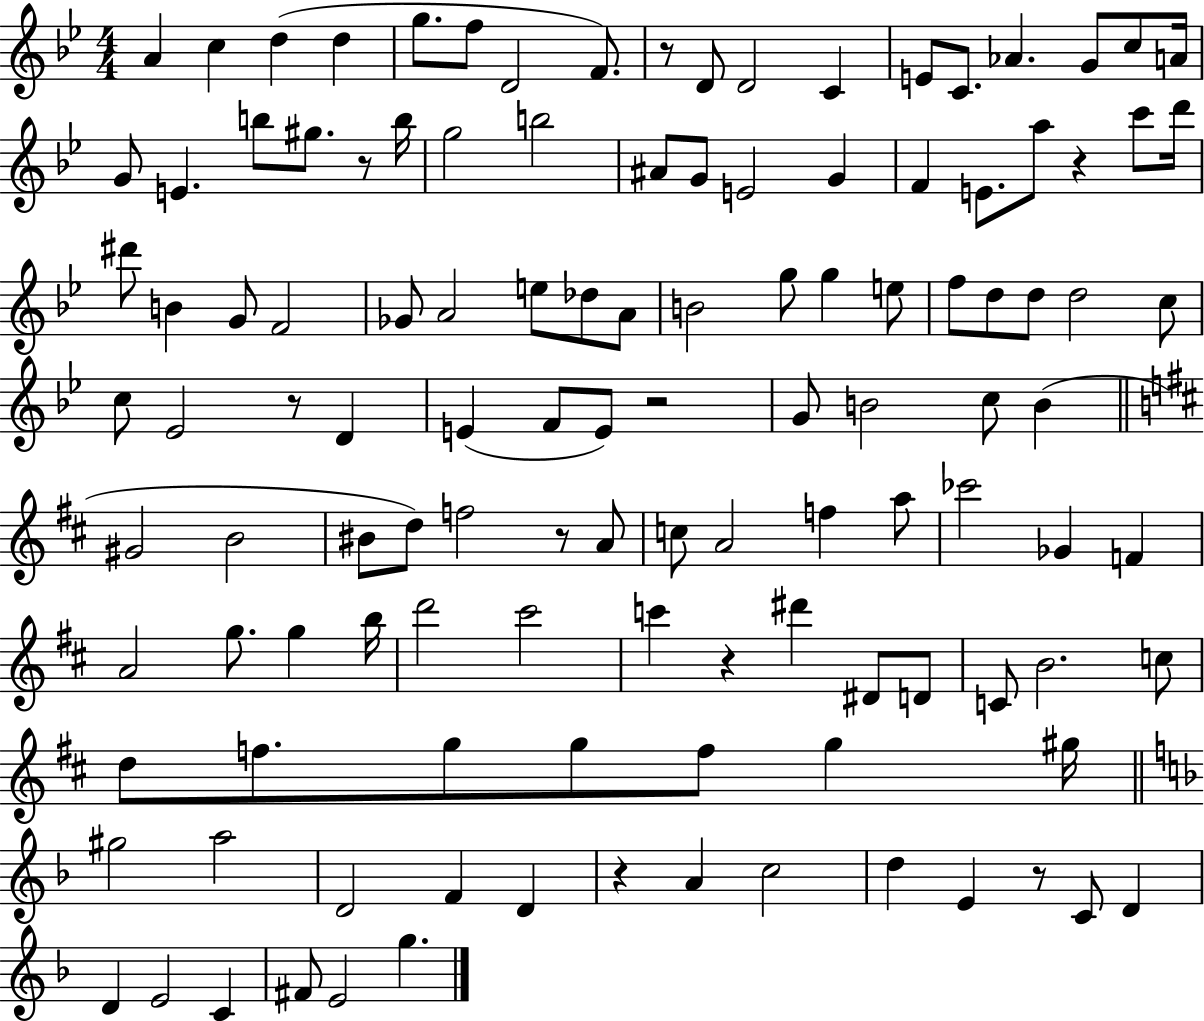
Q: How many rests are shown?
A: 9